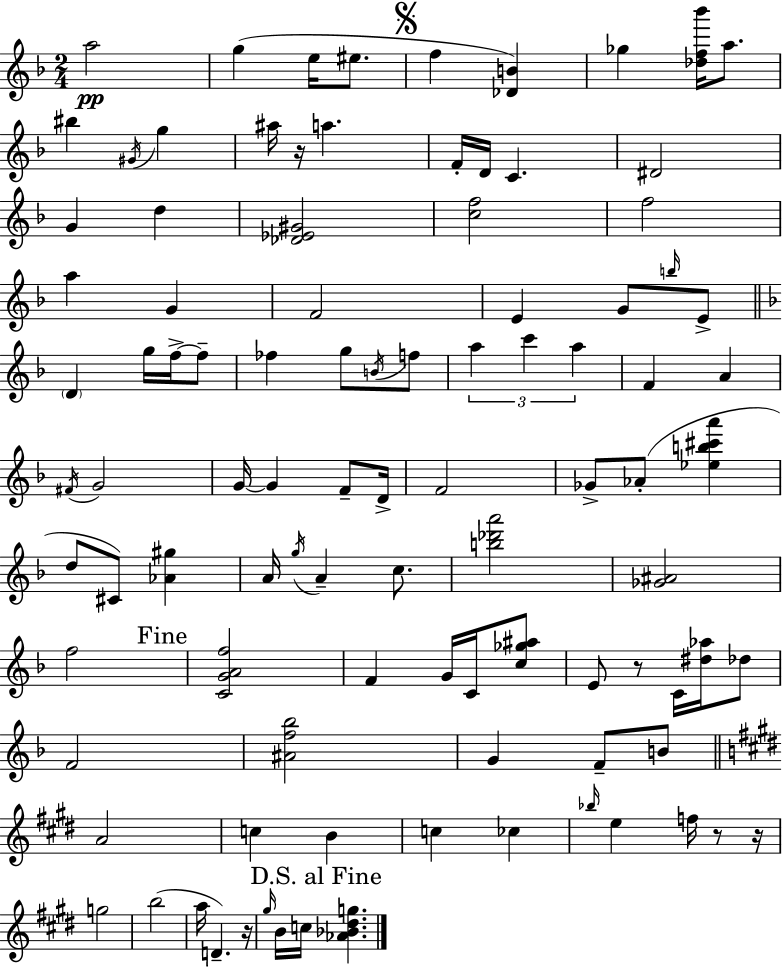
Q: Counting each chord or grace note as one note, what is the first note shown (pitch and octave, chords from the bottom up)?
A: A5